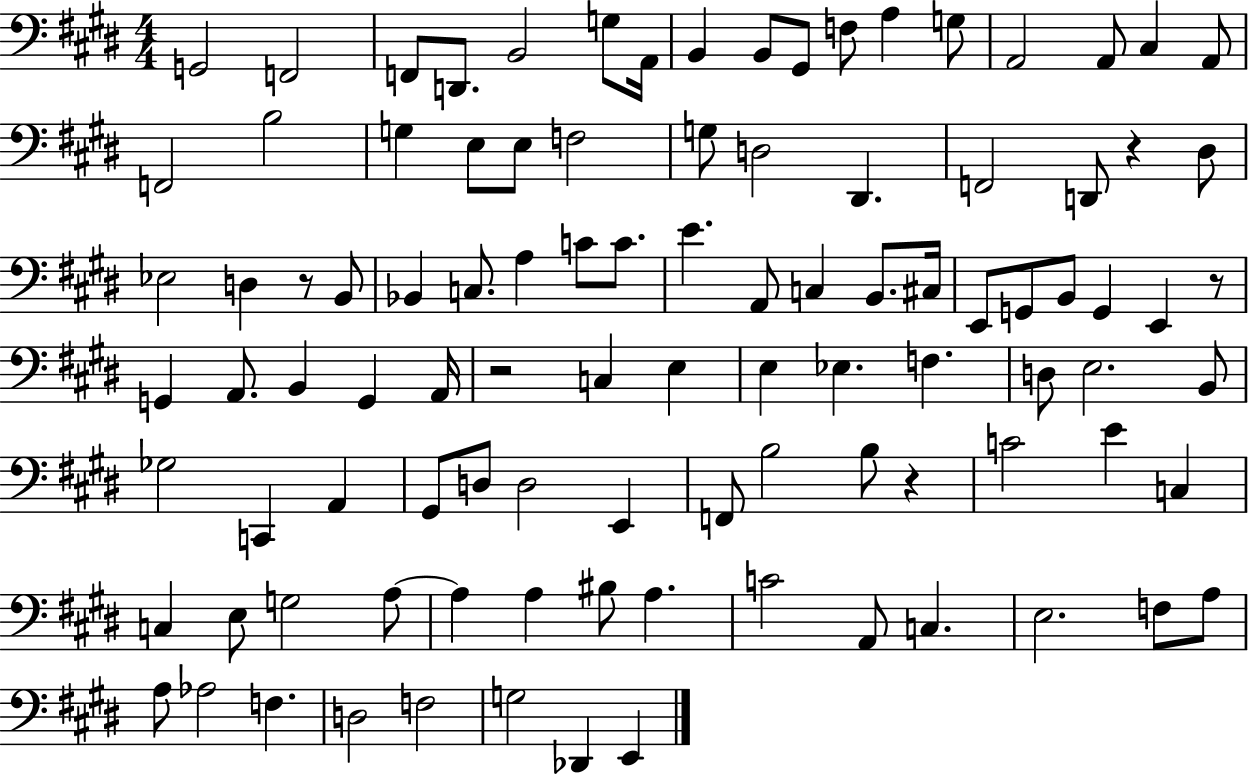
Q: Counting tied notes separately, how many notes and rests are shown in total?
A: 100